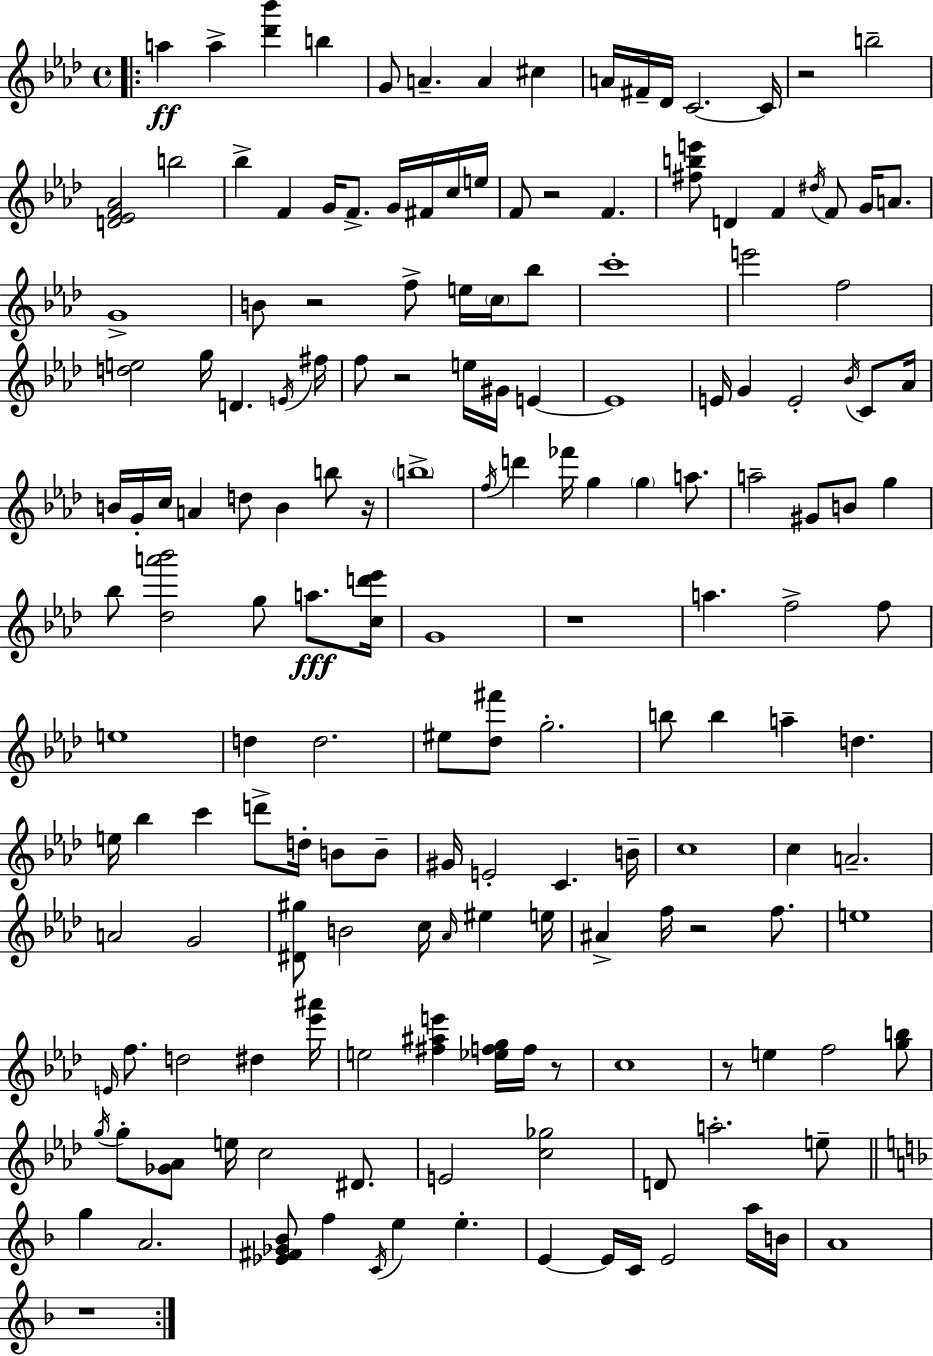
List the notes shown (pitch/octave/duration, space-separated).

A5/q A5/q [Db6,Bb6]/q B5/q G4/e A4/q. A4/q C#5/q A4/s F#4/s Db4/s C4/h. C4/s R/h B5/h [D4,Eb4,F4,Ab4]/h B5/h Bb5/q F4/q G4/s F4/e. G4/s F#4/s C5/s E5/s F4/e R/h F4/q. [F#5,B5,E6]/e D4/q F4/q {D#5/s} F4/e G4/s A4/e. G4/w B4/e R/h F5/e E5/s C5/s Bb5/e C6/w E6/h F5/h [D5,E5]/h G5/s D4/q. {E4/s} F#5/s F5/e R/h E5/s G#4/s E4/q E4/w E4/s G4/q E4/h {Bb4/s} C4/e Ab4/s B4/s G4/s C5/s A4/q D5/e B4/q B5/e R/s B5/w {F5/s} D6/q Fb6/s G5/q G5/q A5/e. A5/h G#4/e B4/e G5/q Bb5/e [Db5,A6,Bb6]/h G5/e A5/e. [C5,D6,Eb6]/s G4/w R/w A5/q. F5/h F5/e E5/w D5/q D5/h. E#5/e [Db5,F#6]/e G5/h. B5/e B5/q A5/q D5/q. E5/s Bb5/q C6/q D6/e D5/s B4/e B4/e G#4/s E4/h C4/q. B4/s C5/w C5/q A4/h. A4/h G4/h [D#4,G#5]/e B4/h C5/s {Ab4/s} E#5/q E5/s A#4/q F5/s R/h F5/e. E5/w {E4/s} F5/e. D5/h D#5/q [Eb6,A#6]/s E5/h [F#5,A#5,E6]/q [Eb5,F5,G5]/s F5/s R/e C5/w R/e E5/q F5/h [G5,B5]/e {G5/s} G5/e [Gb4,Ab4]/e E5/s C5/h D#4/e. E4/h [C5,Gb5]/h D4/e A5/h. E5/e G5/q A4/h. [Eb4,F#4,Gb4,Bb4]/e F5/q {C4/s} E5/q E5/q. E4/q E4/s C4/s E4/h A5/s B4/s A4/w R/w